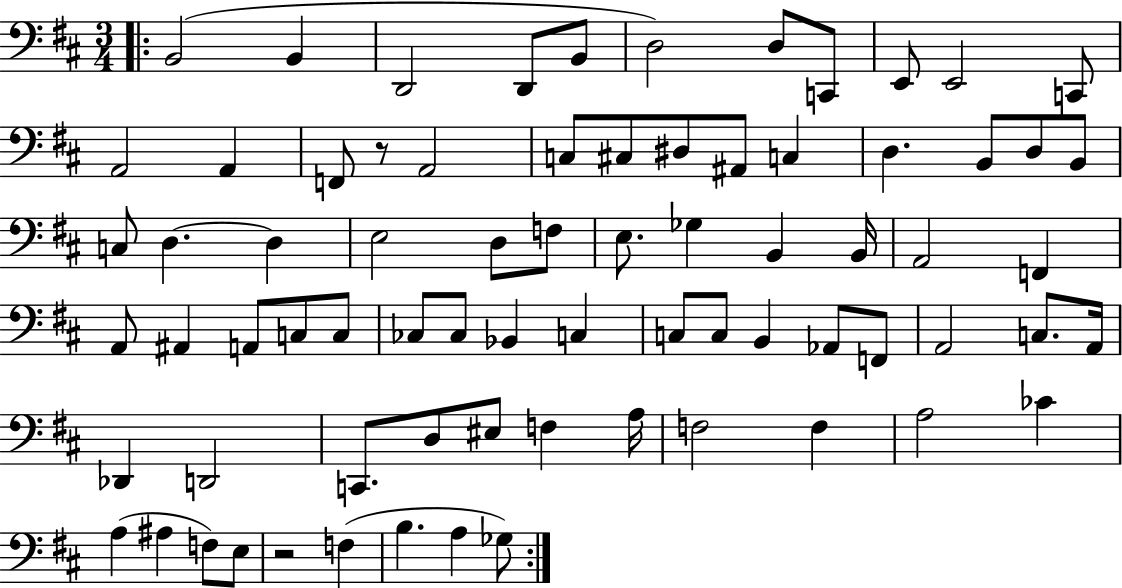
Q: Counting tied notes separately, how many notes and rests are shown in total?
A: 74